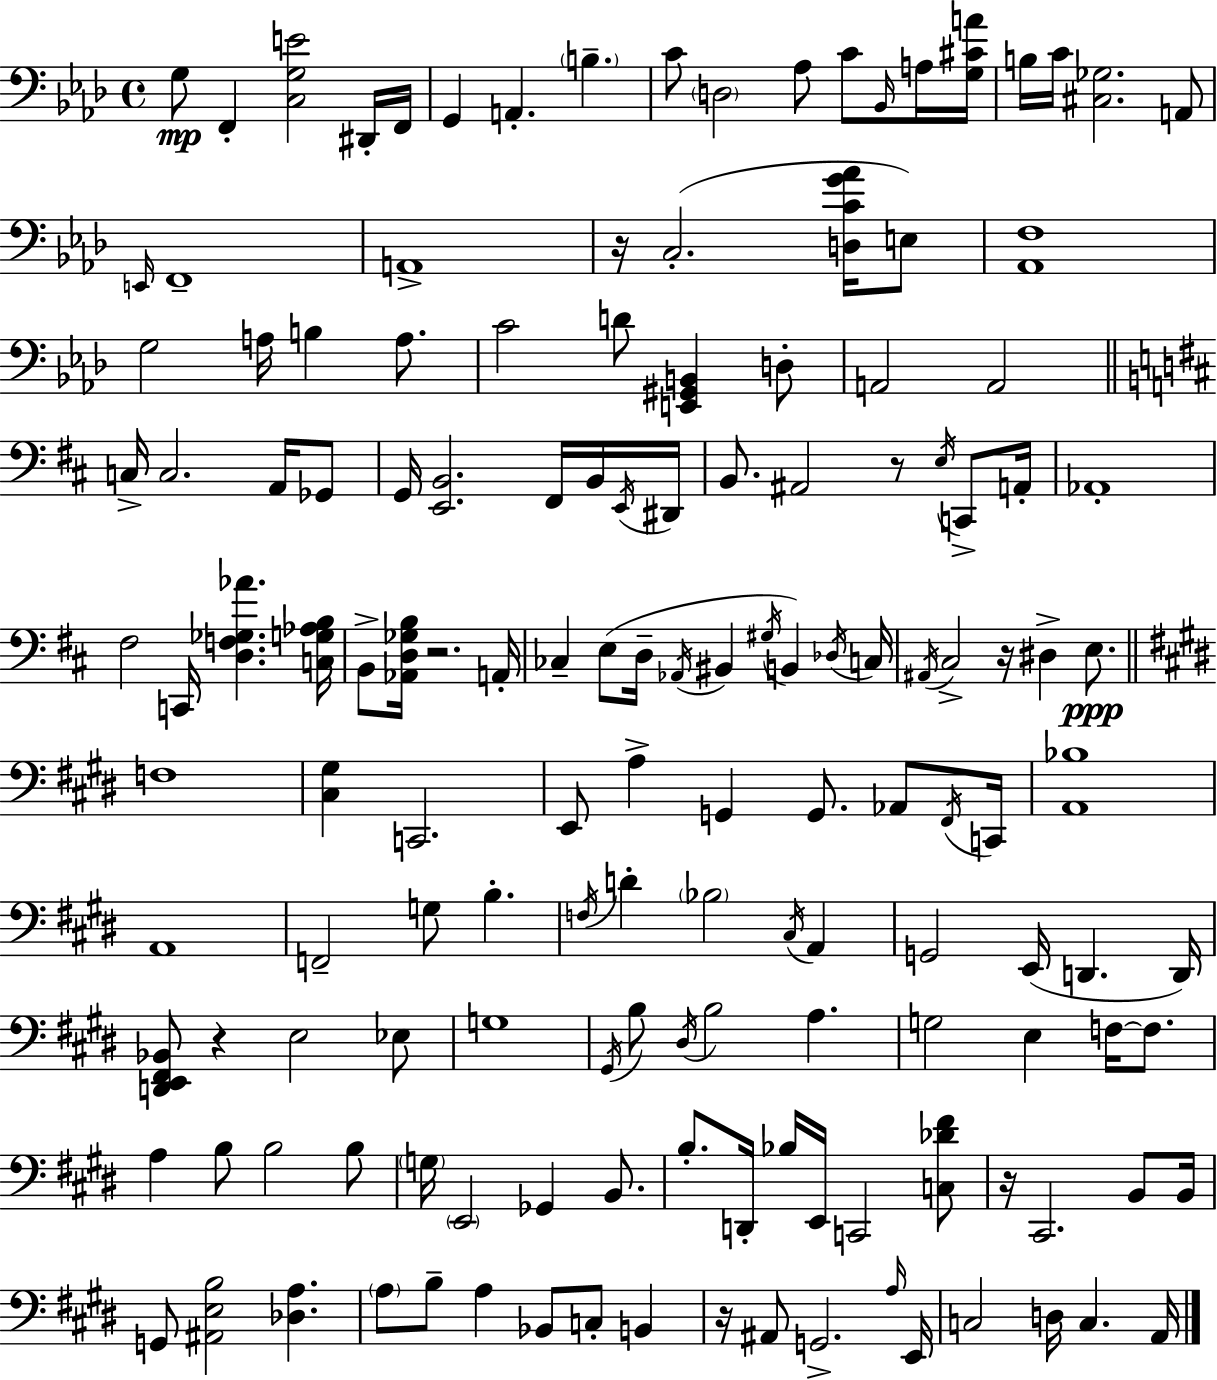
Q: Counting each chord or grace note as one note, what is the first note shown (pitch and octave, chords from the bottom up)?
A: G3